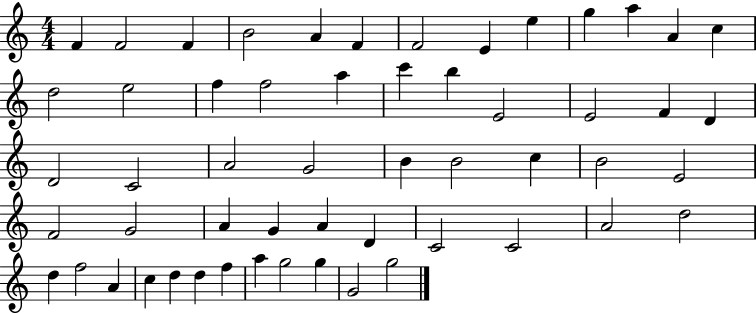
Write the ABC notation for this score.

X:1
T:
M:4/4
L:1/8
K:C
F2 F4 F2 | B4 A2 F2 | F4 E2 e2 | g2 a2 A2 c2 |
d4 e4 | f2 f4 a2 | c'2 b2 E4 | E4 F2 D2 |
D4 C4 | A4 G4 | B2 B4 c2 | B4 E4 |
F4 G4 | A2 G2 A2 D2 | C4 C4 | A4 d4 |
d2 f4 A2 | c2 d2 d2 f2 | a2 g4 g2 | G4 g4 |]